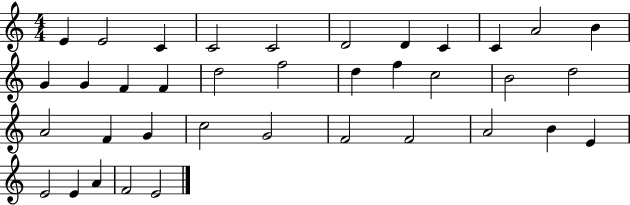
E4/q E4/h C4/q C4/h C4/h D4/h D4/q C4/q C4/q A4/h B4/q G4/q G4/q F4/q F4/q D5/h F5/h D5/q F5/q C5/h B4/h D5/h A4/h F4/q G4/q C5/h G4/h F4/h F4/h A4/h B4/q E4/q E4/h E4/q A4/q F4/h E4/h